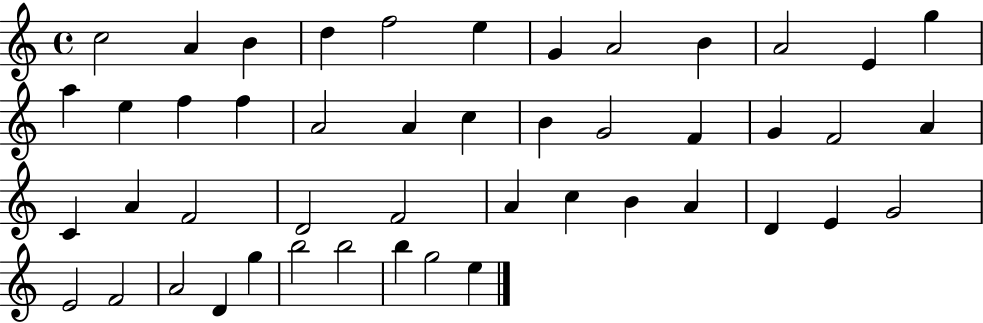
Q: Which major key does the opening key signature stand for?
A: C major